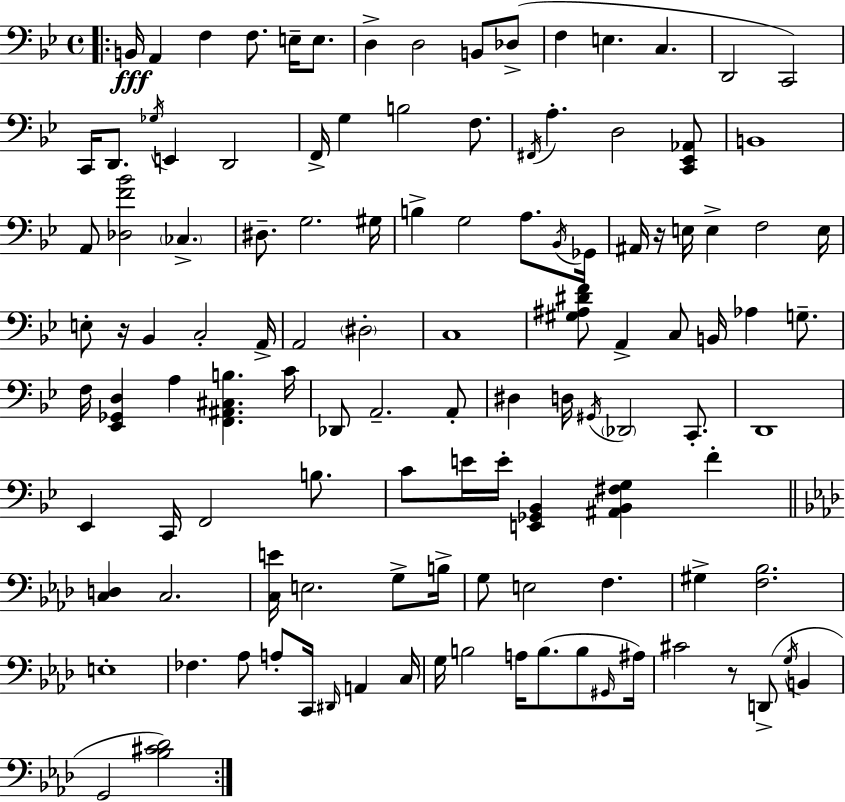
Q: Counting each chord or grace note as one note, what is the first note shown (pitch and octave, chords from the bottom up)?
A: B2